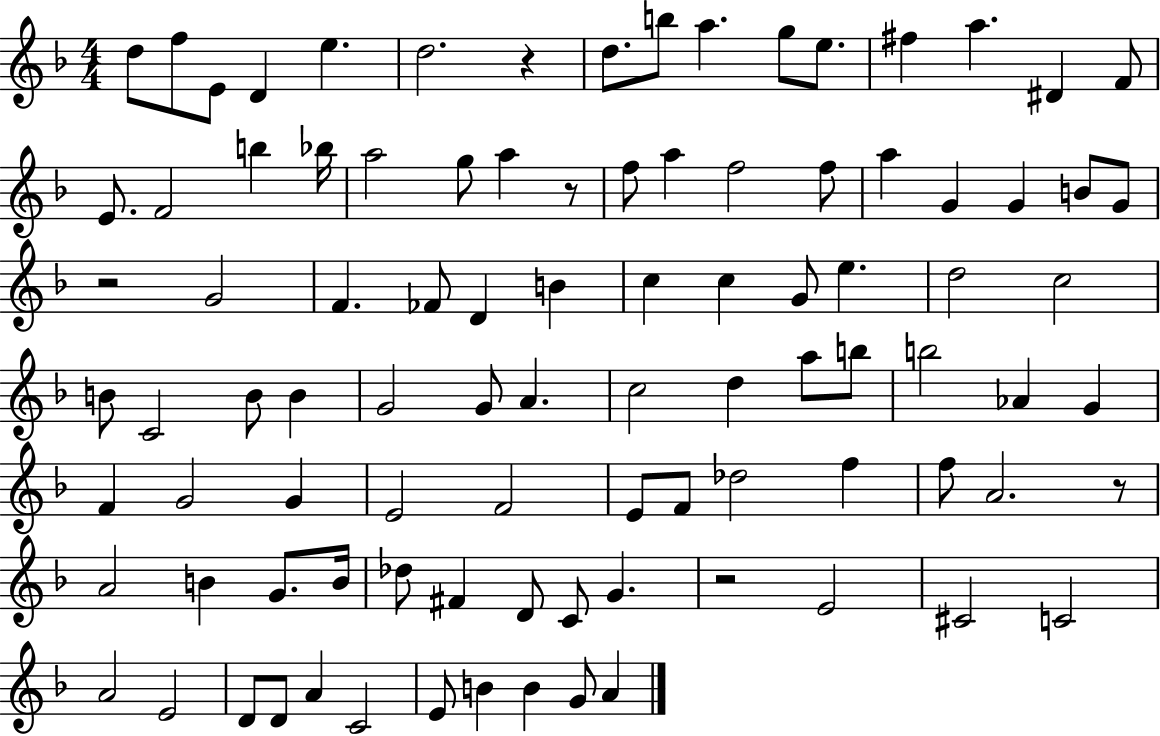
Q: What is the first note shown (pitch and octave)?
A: D5